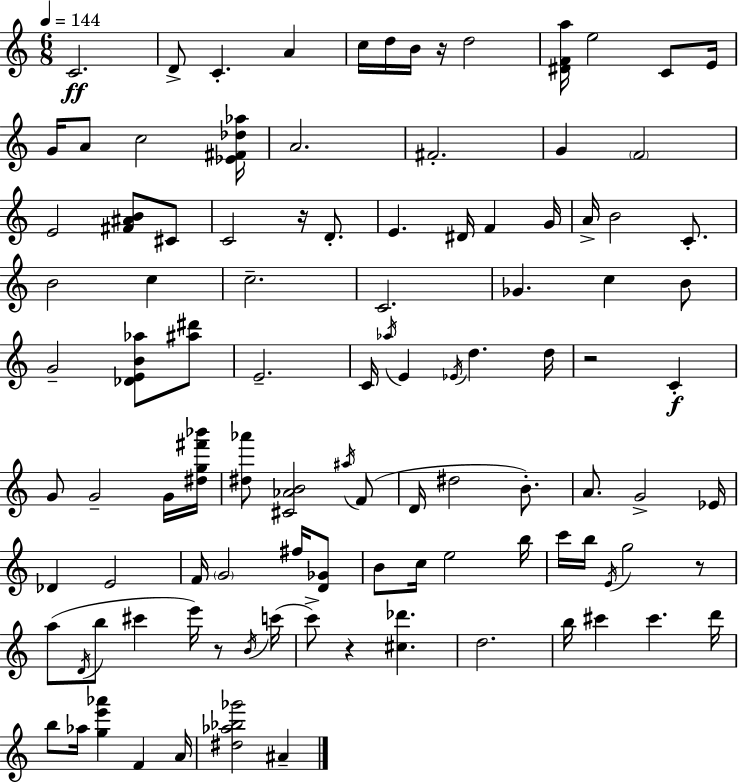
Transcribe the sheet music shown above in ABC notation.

X:1
T:
M:6/8
L:1/8
Q:1/4=144
K:C
!ff!C6 | !accent!D .C3 A2 | c/2 d/2 B/2 z/2 d4 | [^DFa]/2 e4 C E/2 |
G/2 A c4 [_E^F_d_a]/2 | A6 | .^F6 | G2 F4 |
E4 [^F^AB] ^C | C4 z/2 .D3/2 | E3 ^D/2 F2 G/2 | !accent!A/2 B4 .C3/2 |
B4 c2 | !tenuto!c6 | C6 | _G3 c2 B |
!tenuto!G4 [_DEB_a] [^a^d'] | !tenuto!E6 | C/2 {/_a/2} E2 {/_E/2} d3 d/2 | z4 !f!.C2 |
G !tenuto!G4 G/2 [^dg^f'_b']/2 | [^d_a'] [^C_AB]4 {/^a/2} (F | D/2 ^d4 .B3/2) | A3/2 !accent!G4 _E/2 |
_D2 E4 | F/2 G4 ^f/2 [D_G] | B c/2 e4 b/2 | c'/2 b/2 {/E/2} g4 z |
(a {/D/2} b ^c'2 e'/2) z {/B/2} (=c'/2 | !accent!c') z2 [^c_d']3 | d6 | b/2 ^c'2 ^c'3 d'/2 |
b _a/2 [ge'_a']2 F2 =A/2 | [^d_a_b_g']4 !tenuto!^A2 |]